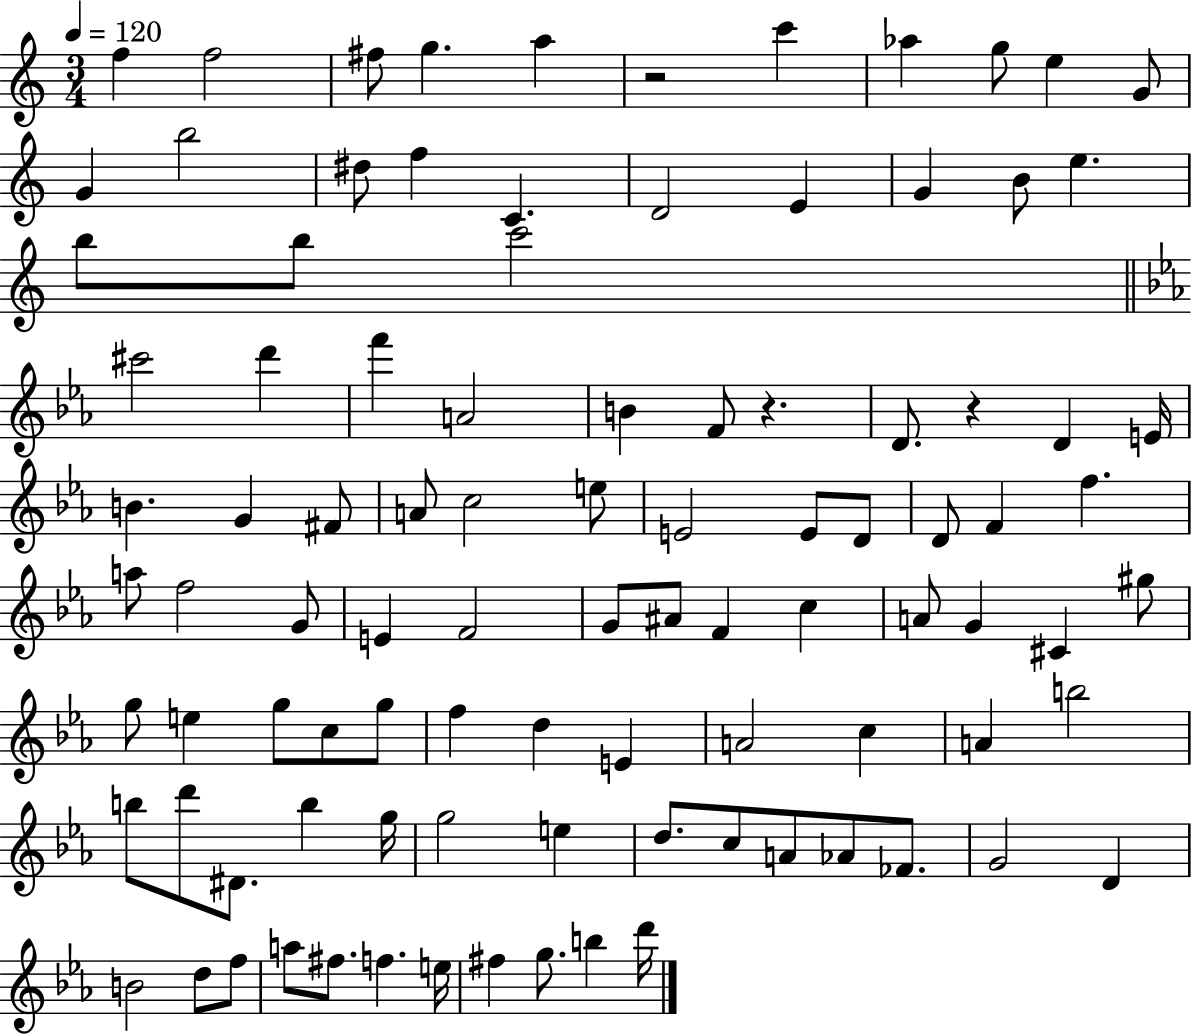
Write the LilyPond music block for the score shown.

{
  \clef treble
  \numericTimeSignature
  \time 3/4
  \key c \major
  \tempo 4 = 120
  f''4 f''2 | fis''8 g''4. a''4 | r2 c'''4 | aes''4 g''8 e''4 g'8 | \break g'4 b''2 | dis''8 f''4 c'4. | d'2 e'4 | g'4 b'8 e''4. | \break b''8 b''8 c'''2 | \bar "||" \break \key ees \major cis'''2 d'''4 | f'''4 a'2 | b'4 f'8 r4. | d'8. r4 d'4 e'16 | \break b'4. g'4 fis'8 | a'8 c''2 e''8 | e'2 e'8 d'8 | d'8 f'4 f''4. | \break a''8 f''2 g'8 | e'4 f'2 | g'8 ais'8 f'4 c''4 | a'8 g'4 cis'4 gis''8 | \break g''8 e''4 g''8 c''8 g''8 | f''4 d''4 e'4 | a'2 c''4 | a'4 b''2 | \break b''8 d'''8 dis'8. b''4 g''16 | g''2 e''4 | d''8. c''8 a'8 aes'8 fes'8. | g'2 d'4 | \break b'2 d''8 f''8 | a''8 fis''8. f''4. e''16 | fis''4 g''8. b''4 d'''16 | \bar "|."
}